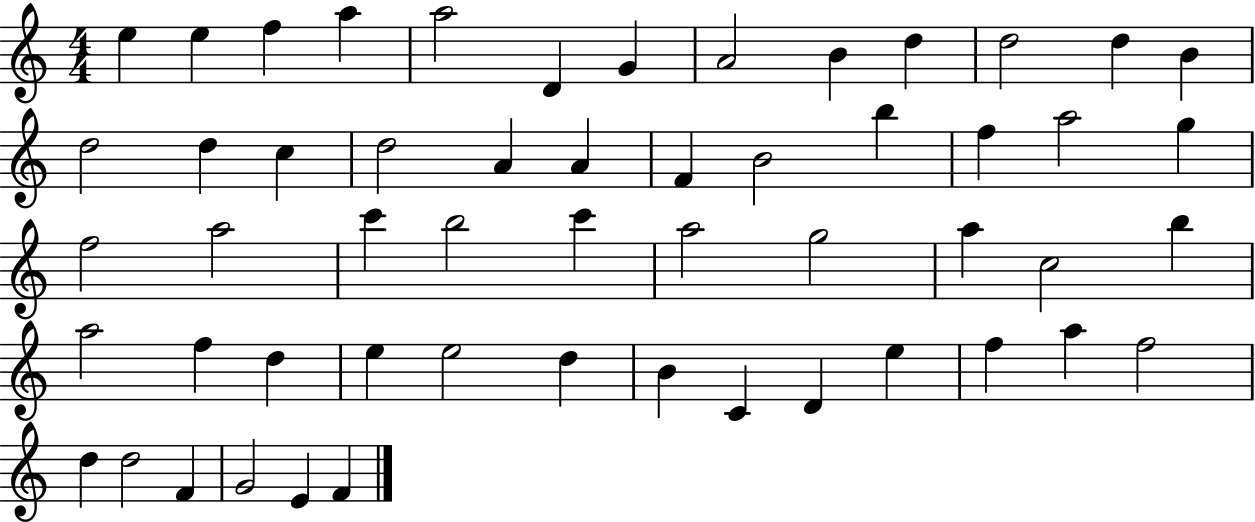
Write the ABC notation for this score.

X:1
T:
M:4/4
L:1/8
K:C
e2 e2 f2 a2 | a4 D2 G2 | A4 B2 d2 | d4 d2 B2 |
d4 d2 c2 | d4 A2 A2 | F2 B4 b2 | f2 a4 g2 |
f4 a4 | c'2 b4 c'2 | a4 g4 | a2 c4 b2 |
a4 f2 d2 | e2 e4 d2 | B2 C2 D2 e2 | f2 a2 f4 |
d2 d4 F2 | G4 E2 F2 |]